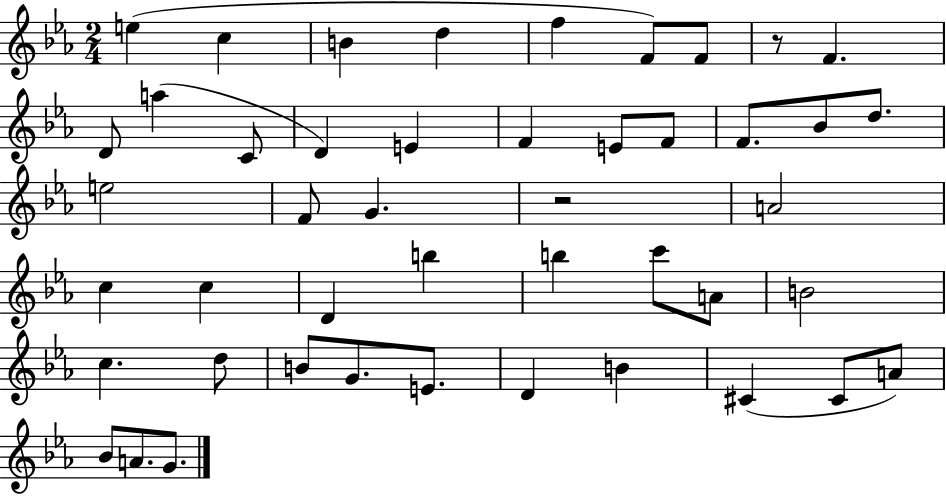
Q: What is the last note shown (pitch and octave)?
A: G4